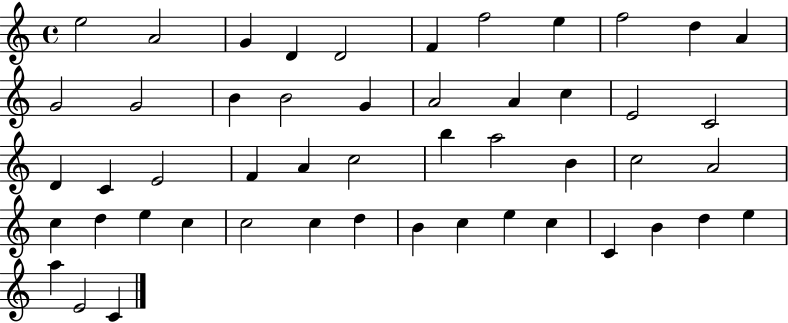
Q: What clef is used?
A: treble